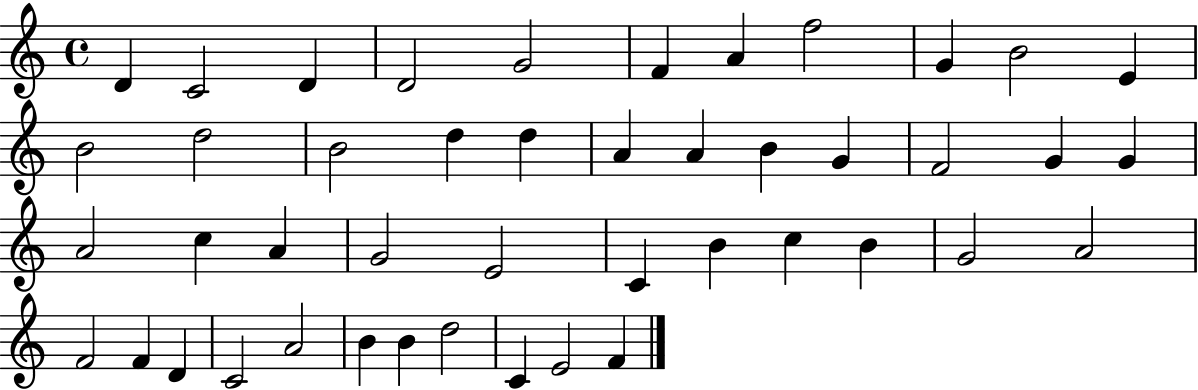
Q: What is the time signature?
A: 4/4